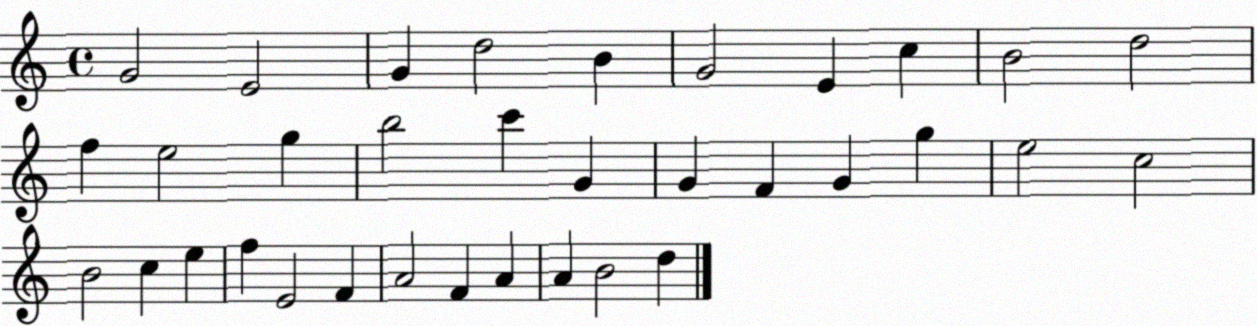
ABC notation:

X:1
T:
M:C
L:1/8
K:C
G4 E4 | G2 d4 B2 | G4 E2 c2 | B4 d4 |
f2 e4 g2 | b4 c'2 G2 | G2 F2 G2 g2 | e4 c4 |
B4 c2 e2 | f2 E4 F2 | A4 F2 A2 | A2 B4 d2 |]